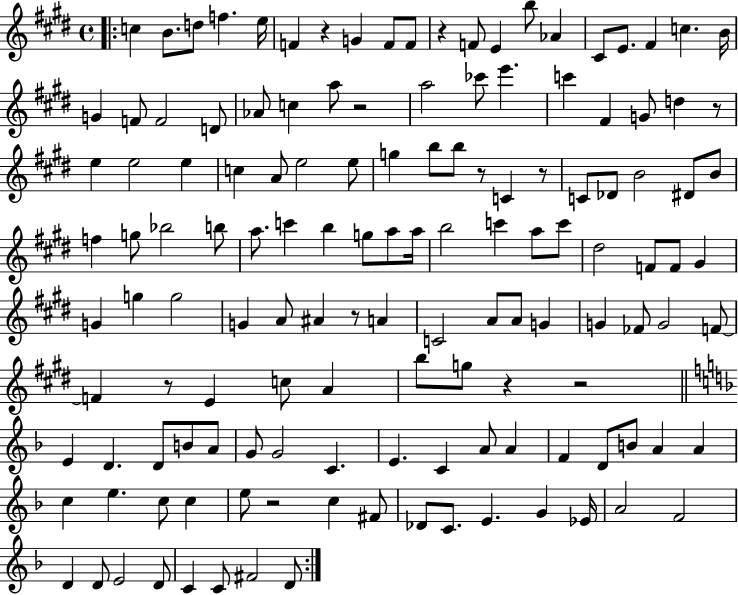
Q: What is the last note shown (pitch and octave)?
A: D4